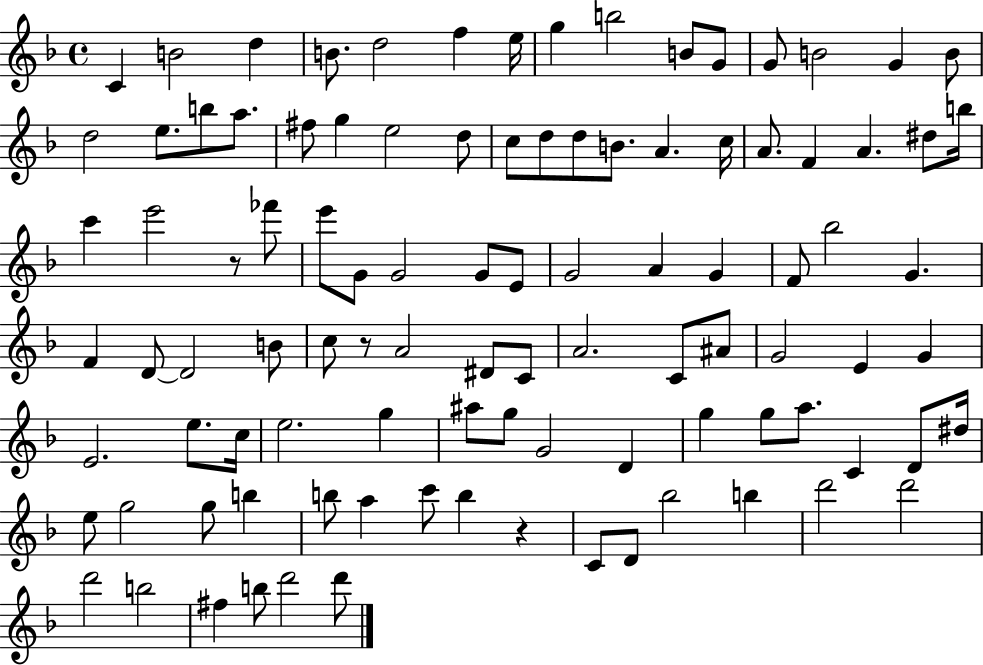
X:1
T:
M:C
L:1/8
K:F
C2 =B4 d2 | =B3/2 d4 f2 e/2 | g2 =b4 =B G | G =B4 G2 =B |
d4 e3/2 =b a3/2 | ^f g2 e4 d | c d d =B3/2 A3 c/2 | A3/2 F2 A3 ^d =b/2 |
c'2 e'4 z _f' | e' G G4 G E | G4 A2 G2 | F b4 G3 |
F2 D- D4 =B | c z A4 ^D C | A6 C ^A | G4 E2 G2 |
E6 e3/2 c/2 | e6 g2 | ^a g G4 D2 | g2 g a3/2 C2 D ^d/2 |
e g4 g =b2 | =b a2 c' =b2 z2 | C D b4 =b2 | d'4 d'4 |
d'4 =b4 | ^f2 =b d'4 d' |]